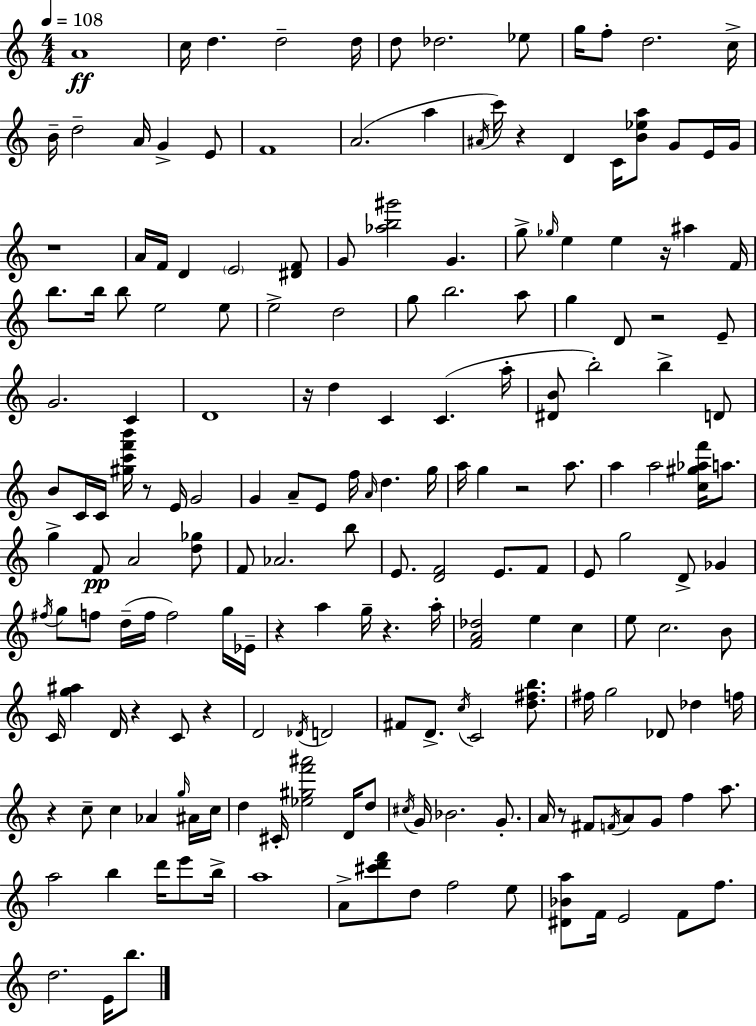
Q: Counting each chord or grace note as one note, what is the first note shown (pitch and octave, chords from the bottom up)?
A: A4